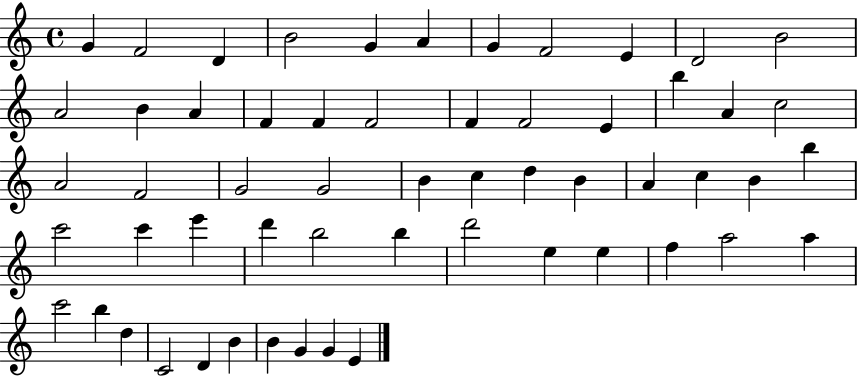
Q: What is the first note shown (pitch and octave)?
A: G4